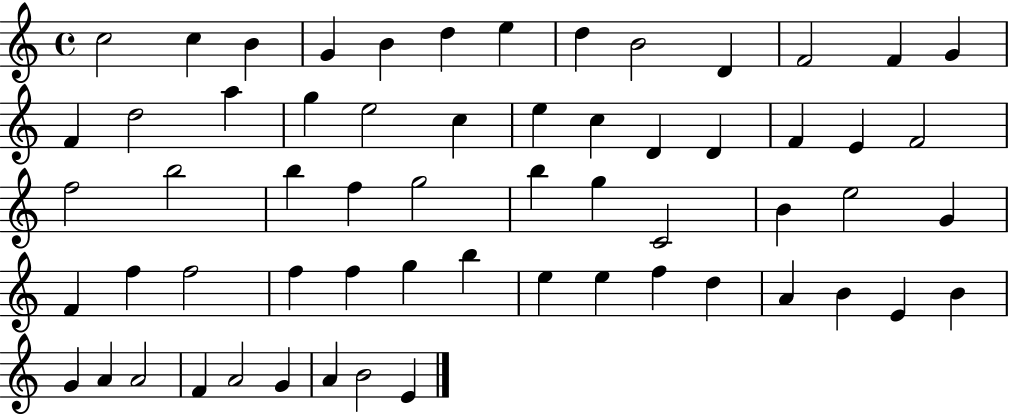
{
  \clef treble
  \time 4/4
  \defaultTimeSignature
  \key c \major
  c''2 c''4 b'4 | g'4 b'4 d''4 e''4 | d''4 b'2 d'4 | f'2 f'4 g'4 | \break f'4 d''2 a''4 | g''4 e''2 c''4 | e''4 c''4 d'4 d'4 | f'4 e'4 f'2 | \break f''2 b''2 | b''4 f''4 g''2 | b''4 g''4 c'2 | b'4 e''2 g'4 | \break f'4 f''4 f''2 | f''4 f''4 g''4 b''4 | e''4 e''4 f''4 d''4 | a'4 b'4 e'4 b'4 | \break g'4 a'4 a'2 | f'4 a'2 g'4 | a'4 b'2 e'4 | \bar "|."
}